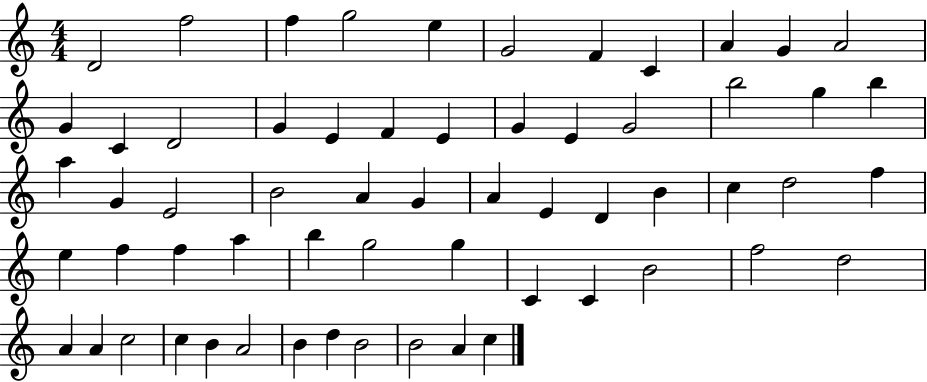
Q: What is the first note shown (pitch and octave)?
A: D4